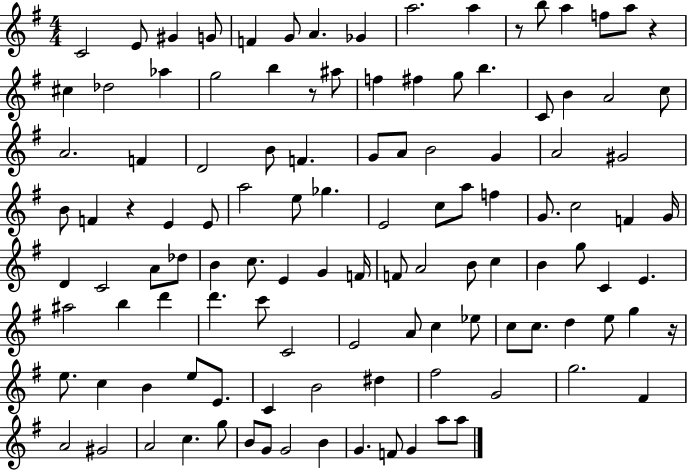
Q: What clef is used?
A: treble